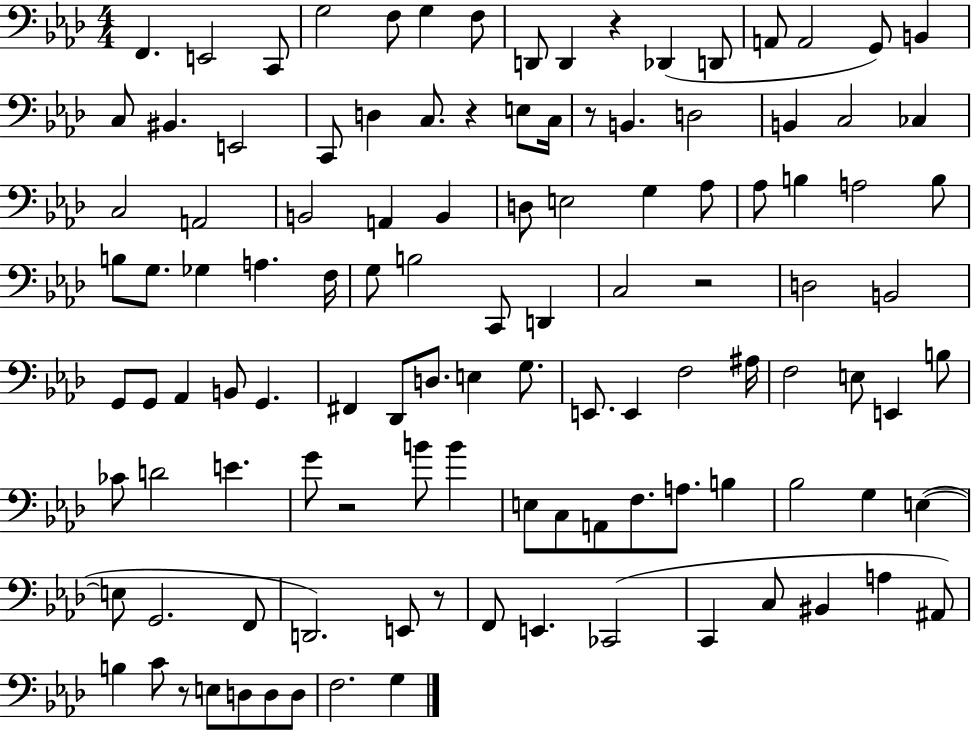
{
  \clef bass
  \numericTimeSignature
  \time 4/4
  \key aes \major
  f,4. e,2 c,8 | g2 f8 g4 f8 | d,8 d,4 r4 des,4( d,8 | a,8 a,2 g,8) b,4 | \break c8 bis,4. e,2 | c,8 d4 c8. r4 e8 c16 | r8 b,4. d2 | b,4 c2 ces4 | \break c2 a,2 | b,2 a,4 b,4 | d8 e2 g4 aes8 | aes8 b4 a2 b8 | \break b8 g8. ges4 a4. f16 | g8 b2 c,8 d,4 | c2 r2 | d2 b,2 | \break g,8 g,8 aes,4 b,8 g,4. | fis,4 des,8 d8. e4 g8. | e,8. e,4 f2 ais16 | f2 e8 e,4 b8 | \break ces'8 d'2 e'4. | g'8 r2 b'8 b'4 | e8 c8 a,8 f8. a8. b4 | bes2 g4 e4~( | \break e8 g,2. f,8 | d,2.) e,8 r8 | f,8 e,4. ces,2( | c,4 c8 bis,4 a4 ais,8) | \break b4 c'8 r8 e8 d8 d8 d8 | f2. g4 | \bar "|."
}